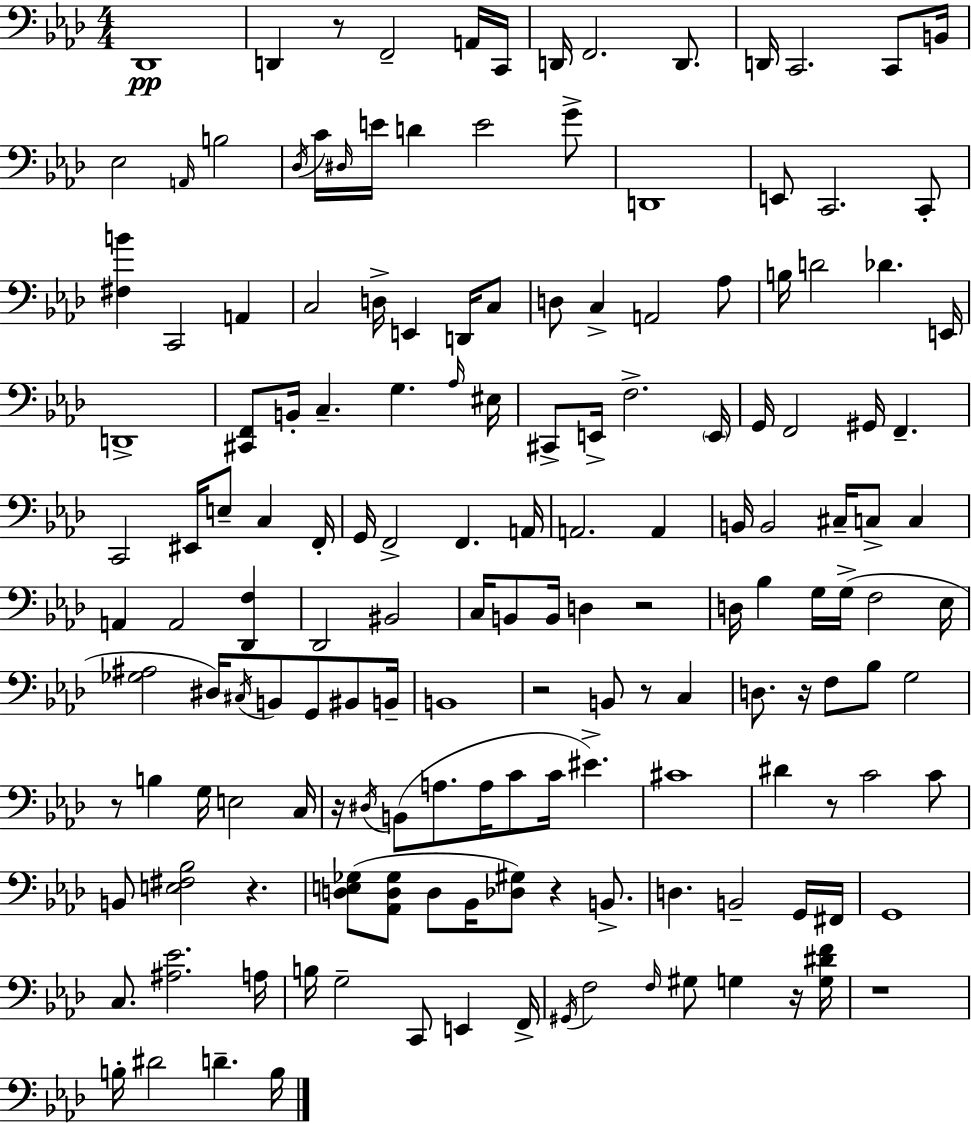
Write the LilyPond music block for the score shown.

{
  \clef bass
  \numericTimeSignature
  \time 4/4
  \key aes \major
  des,1\pp | d,4 r8 f,2-- a,16 c,16 | d,16 f,2. d,8. | d,16 c,2. c,8 b,16 | \break ees2 \grace { a,16 } b2 | \acciaccatura { des16 } c'16 \grace { dis16 } e'16 d'4 e'2 g'8-> | d,1 | e,8 c,2. c,8-. | \break <fis b'>4 c,2 a,4 | c2 d16-> e,4 d,16 c8 | d8 c4-> a,2 aes8 | b16 d'2 des'4. e,16 | \break d,1-> | <cis, f,>8 b,16-. c4.-- g4. \grace { aes16 } eis16 | cis,8-> e,16-> f2.-> \parenthesize e,16 | g,16 f,2 gis,16 f,4.-- | \break c,2 eis,16 e8-- c4 f,16-. | g,16 f,2-> f,4. a,16 | a,2. a,4 | b,16 b,2 cis16-- c8-> c4 | \break a,4 a,2 <des, f>4 | des,2 bis,2 | c16 b,8 b,16 d4 r2 | d16 bes4 g16 g16->( f2 ees16 | \break <ges ais>2 dis16) \acciaccatura { cis16 } b,8 g,8 bis,8 b,16-- | b,1 | r2 b,8 r8 c4 | d8. r16 f8 bes8 g2 | \break r8 b4 g16 e2 c16 | r16 \acciaccatura { dis16 } b,8( a8. a16 c'8 c'16 eis'4.->) | cis'1 | dis'4 r8 c'2 c'8 | \break b,8 <e fis bes>2 r4. | <d e ges>8( <aes, d ges>8 d8 bes,16 <des gis>8) r4 b,8.-> | d4. b,2-- g,16 fis,16 | g,1 | \break c8. <ais ees'>2. a16 | b16 g2-- c,8 e,4 f,16-> | \acciaccatura { gis,16 } f2 \grace { f16 } gis8 g4 r16 <g dis' f'>16 | r1 | \break b16-. dis'2 d'4.-- b16 | \bar "|."
}